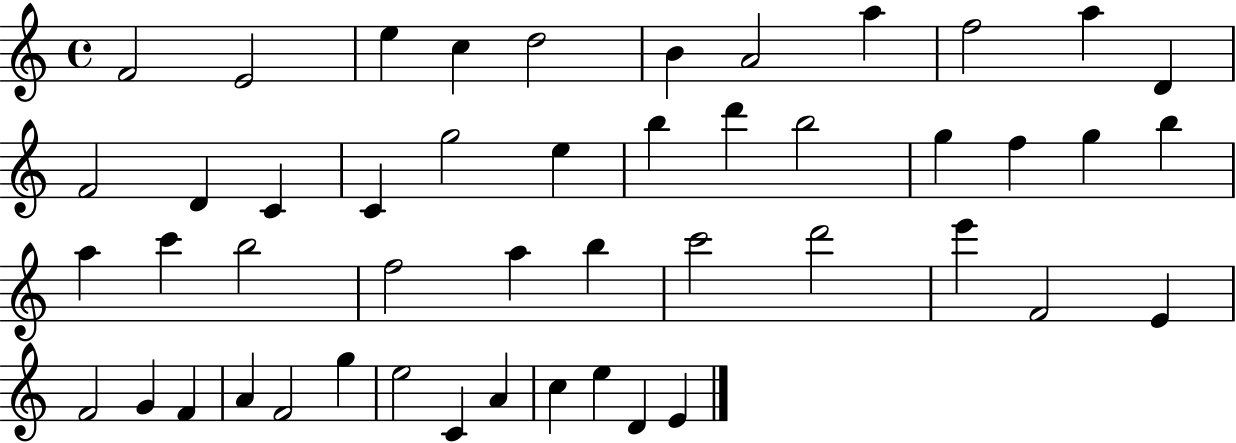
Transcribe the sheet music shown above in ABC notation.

X:1
T:
M:C
L:1/8
K:C
F4 E4 | e2 c2 d4 | B2 A4 a2 | f4 a2 D2 |
F4 D2 C2 | C2 g4 e2 | b2 d'2 b4 | g2 f2 g2 b2 |
a2 c'2 b4 | f4 a2 b2 | c'4 d'4 | e'2 F4 E2 |
F4 G2 F2 | A2 F4 g2 | e4 C2 A2 | c2 e2 D2 E2 |]